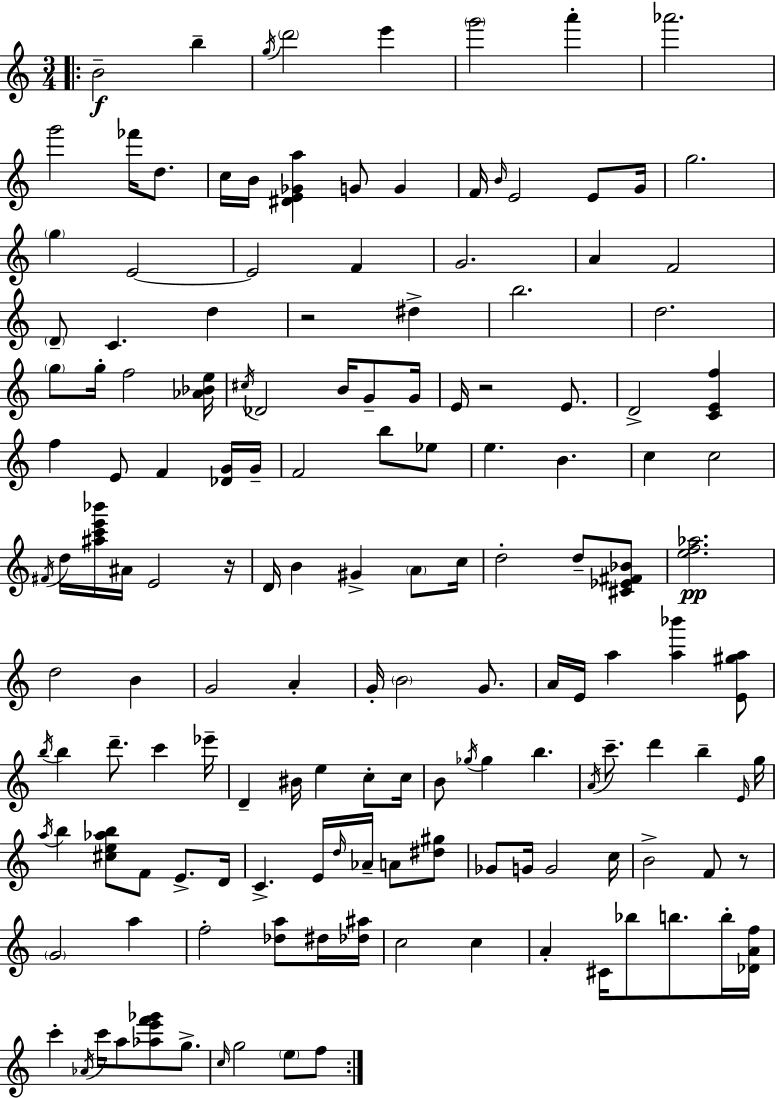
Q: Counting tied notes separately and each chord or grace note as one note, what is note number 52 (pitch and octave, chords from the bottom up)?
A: [Db4,G4]